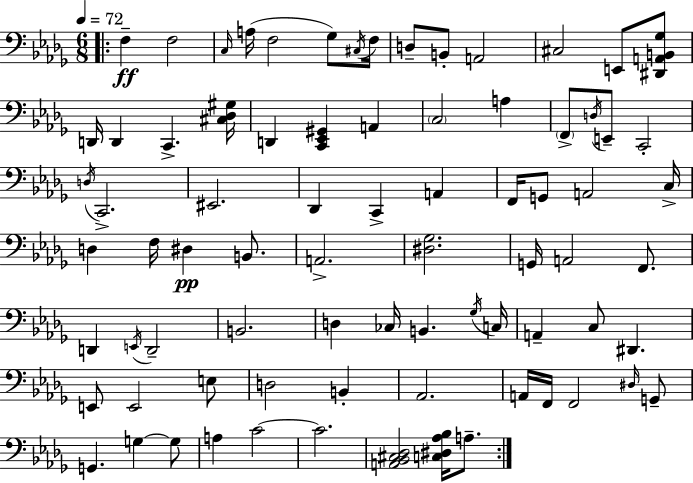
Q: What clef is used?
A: bass